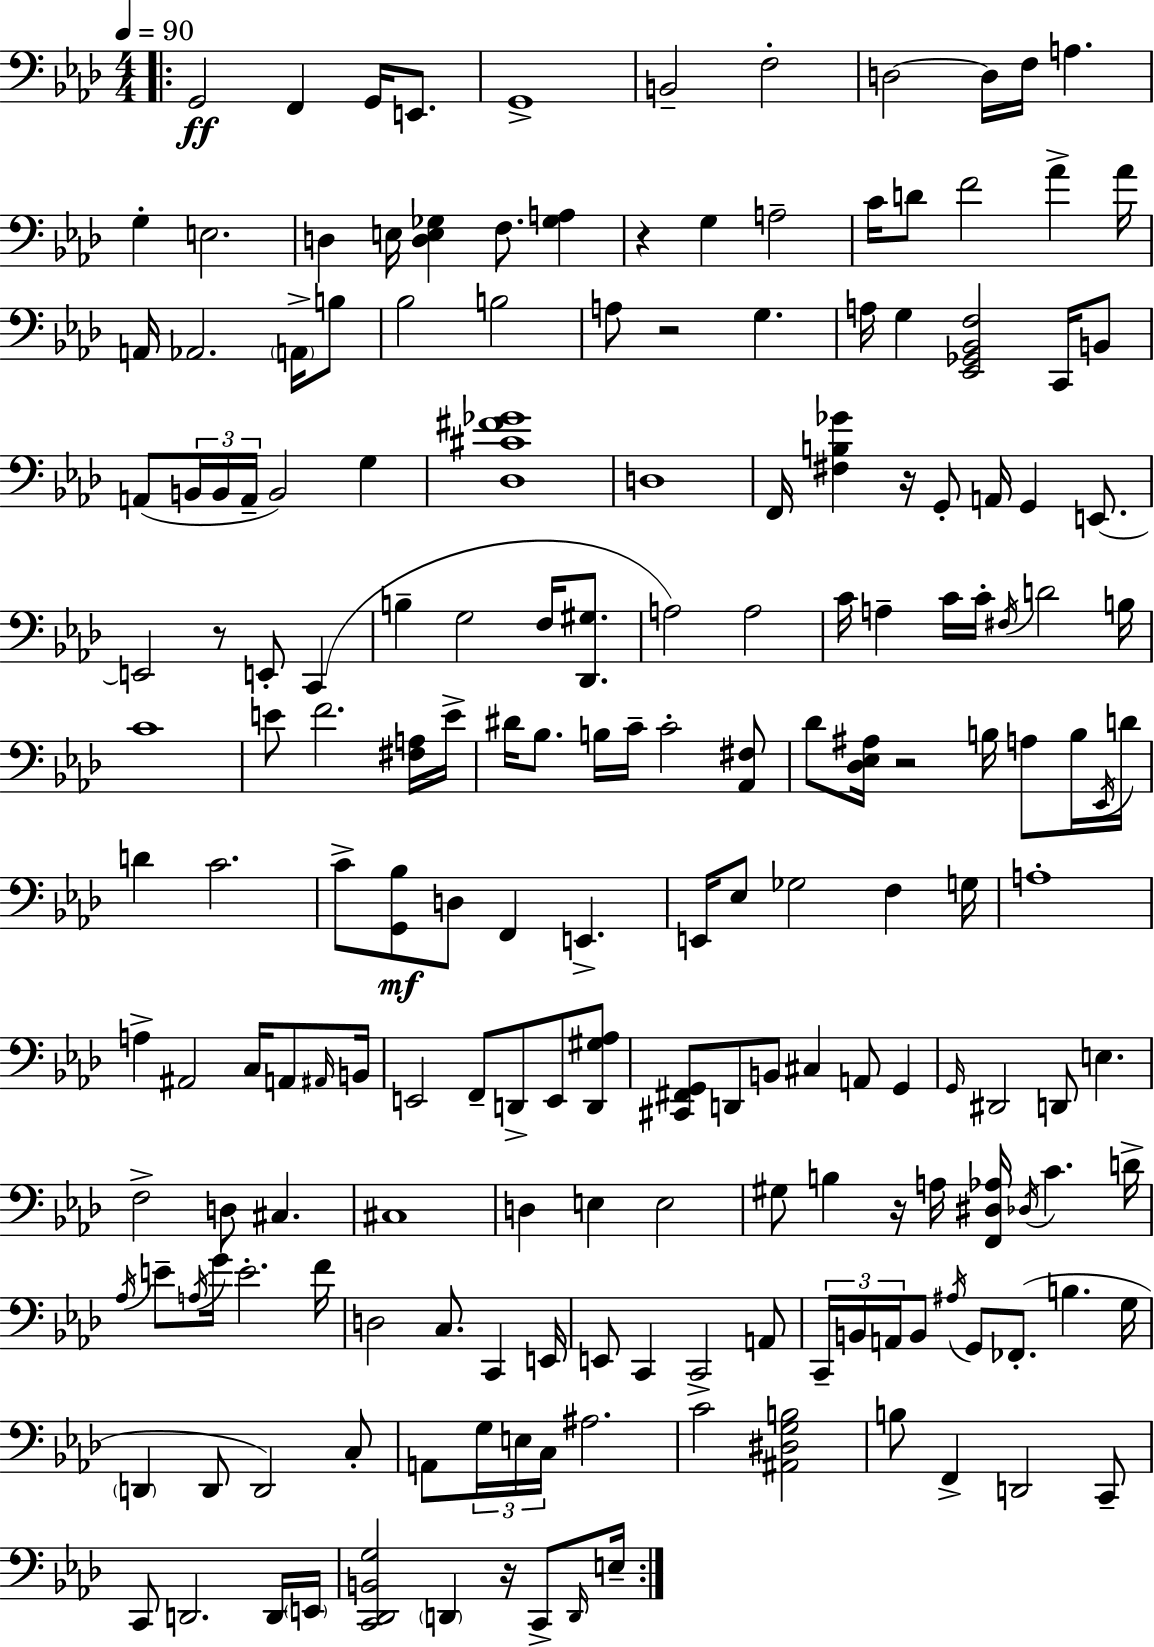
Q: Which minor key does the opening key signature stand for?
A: F minor